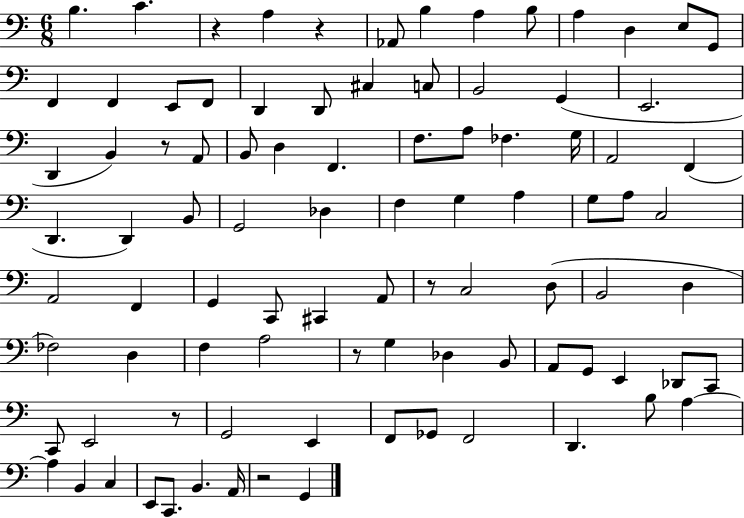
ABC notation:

X:1
T:
M:6/8
L:1/8
K:C clef=bass
B,3 C3 | z2 A,2 z2 | _A,, B,2 =A,2 B, | A,2 D,2 E, G,, |
F,,2 F,,2 E,, F,, | D,,2 D,, ^C,2 =C, | B,,4 (G,,2 | E,,6 |
D,,2 B,,2) z A,, | B,, D,2 F,,3 | F,3/2 A, _F,3 G,/2 | A,,4 (F,,2 |
D,,3 D,,2) B,, | G,,4 _D,2 | F,2 G,2 A,2 | G, A, C,4 |
A,,4 F,,2 | G,,2 C,, ^C,,2 A,, | z C,4 (D, | B,,4 D,2 |
_F,4) D,2 | F,2 A,4 | z G,2 _D,2 B,, | A,, G,, E,,2 _D,, C,, |
C,, E,,4 z | G,,4 E,,2 | F,, _G,, F,,4 | D,,3 B, A,2- |
A,2 B,,2 C,2 | E,, C,,3/2 B,,3 A,,/2 | z4 G,,2 |]